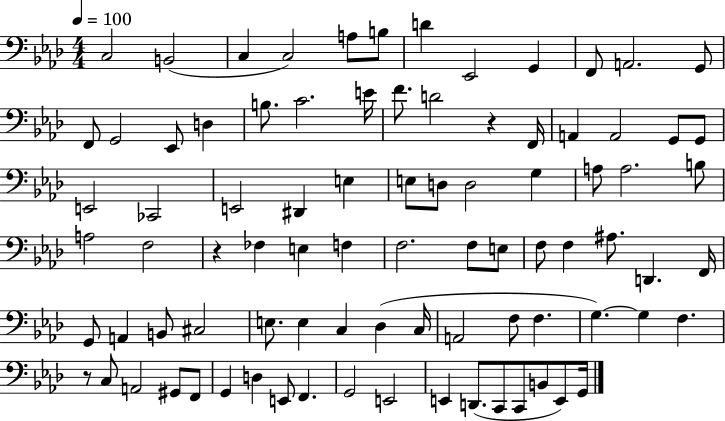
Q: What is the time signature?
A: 4/4